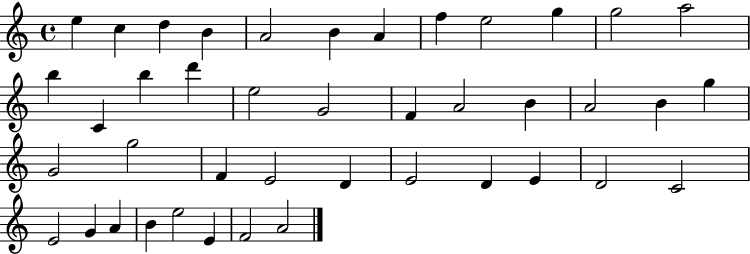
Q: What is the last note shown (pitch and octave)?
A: A4